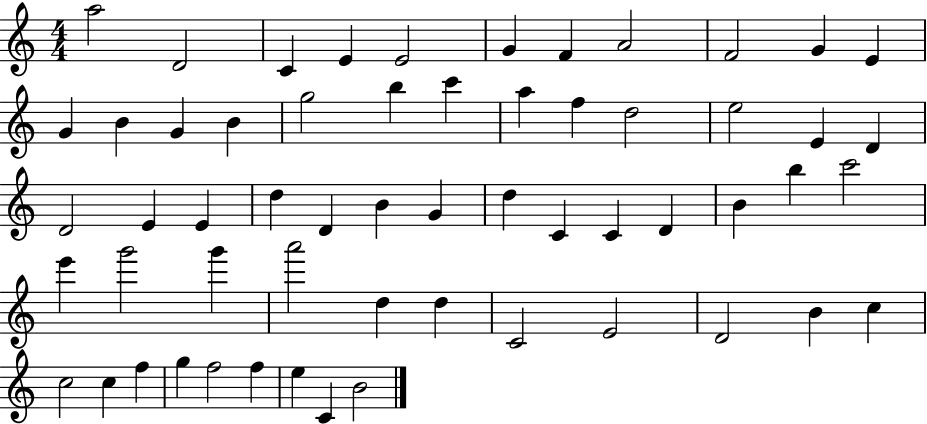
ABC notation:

X:1
T:
M:4/4
L:1/8
K:C
a4 D4 | C2 E2 E4 | G2 F2 A4 | F4 G2 E2 |
G2 B2 G2 B2 | g4 b2 c'2 | a2 f2 d4 | e4 E2 D2 |
D4 E2 E2 | d2 D2 B2 G2 | d2 C2 C2 D2 | B2 b2 c'4 |
e'2 g'4 g'2 | a'4 d2 d2 | C4 E4 | D4 B2 c2 |
c4 c2 f2 | g2 f4 f2 | e2 C2 B4 |]